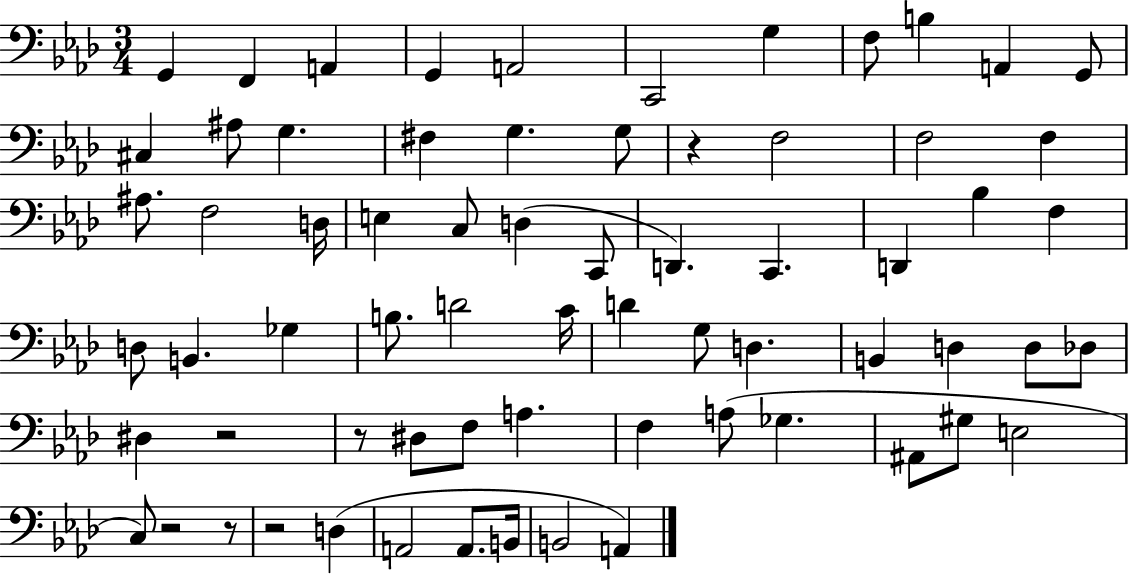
X:1
T:
M:3/4
L:1/8
K:Ab clef=bass
G,,2 F,,2 =A,,2 | G,,2 =A,,4 | C,,4 G,2 | F, =B,2 =A,,2 G,, |
^C,2 ^A, G,3 | ^F,2 G,3 G, | z2 F,4 | F,4 F,2 |
^A,3/2 F,4 =D,/2 | =E,2 C, (=D,2 C,, | =D,,3) C,,3 | =D,,2 B,2 F,2 |
=D, =B,,3 _G,2 | =B,3/2 =D4 C/2 | =D2 G, =D,3 | =B,,2 =D,2 =D, _D, |
^D,2 z4 | z ^D, F, =A,3 | F,2 (=A, _G,3 | ^A,, ^G, =E,4 |
C,) z4 z | z4 (=D,2 | =A,,4 =A,,3/2 =B,,/2 | =B,,4 =A,,2) |]